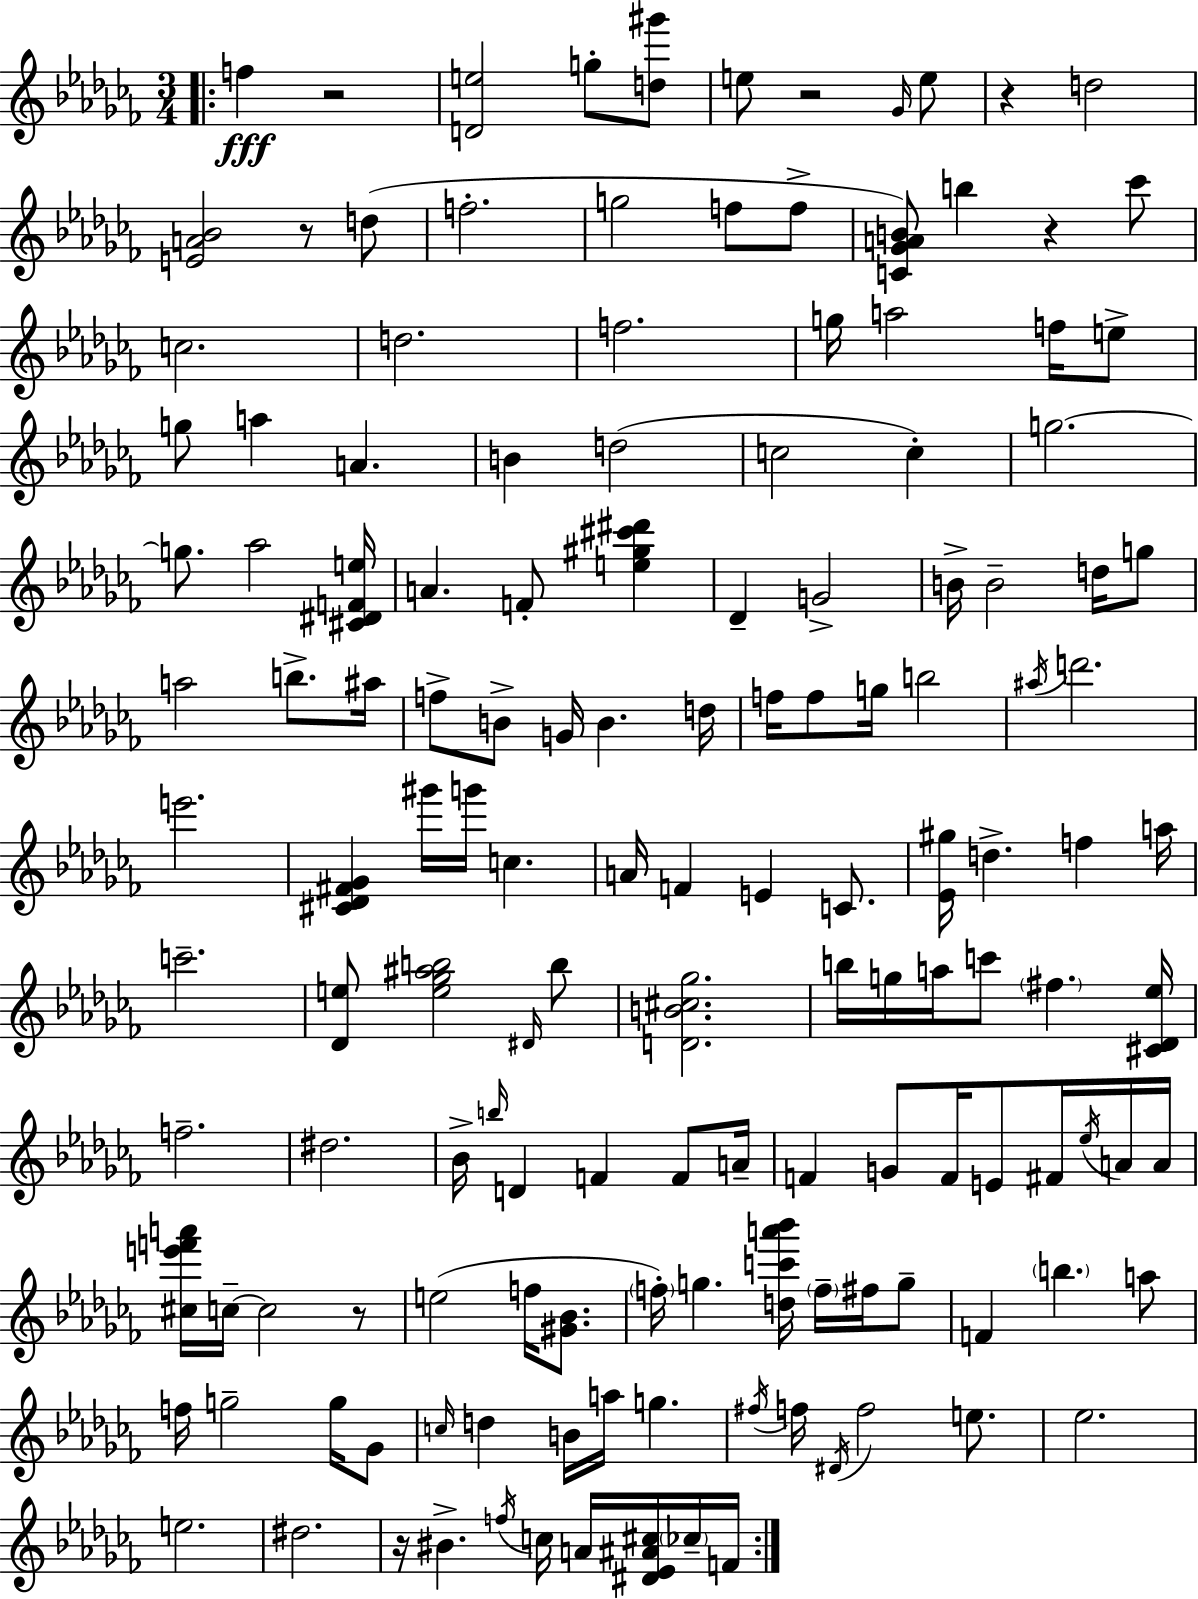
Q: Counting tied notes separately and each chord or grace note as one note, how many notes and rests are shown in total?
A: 145